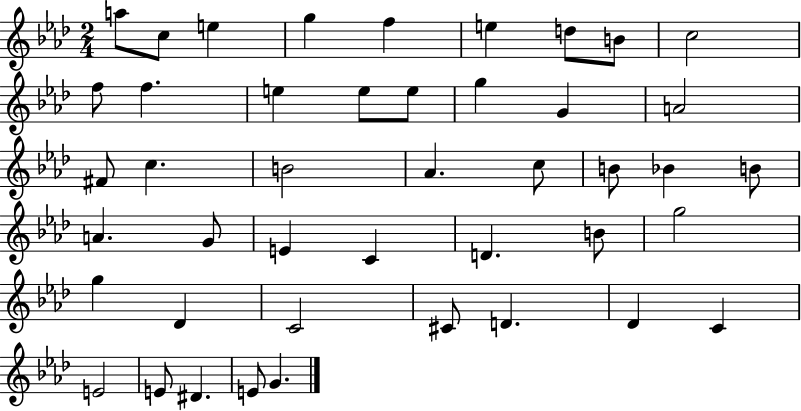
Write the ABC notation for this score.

X:1
T:
M:2/4
L:1/8
K:Ab
=a c =e2 | g2 f2 | =e2 =d =B | c4 |
f f3 | =e2 =e =e | g2 G2 | =A4 |
^F c3 | =B4 | A3 c | =B _B2 =B |
=A3 G | =E2 C2 | =D3 =B | g4 |
g2 D2 | C4 | ^C =D3 | D2 C2 |
=E4 | =E ^D3 | =E G3 |]